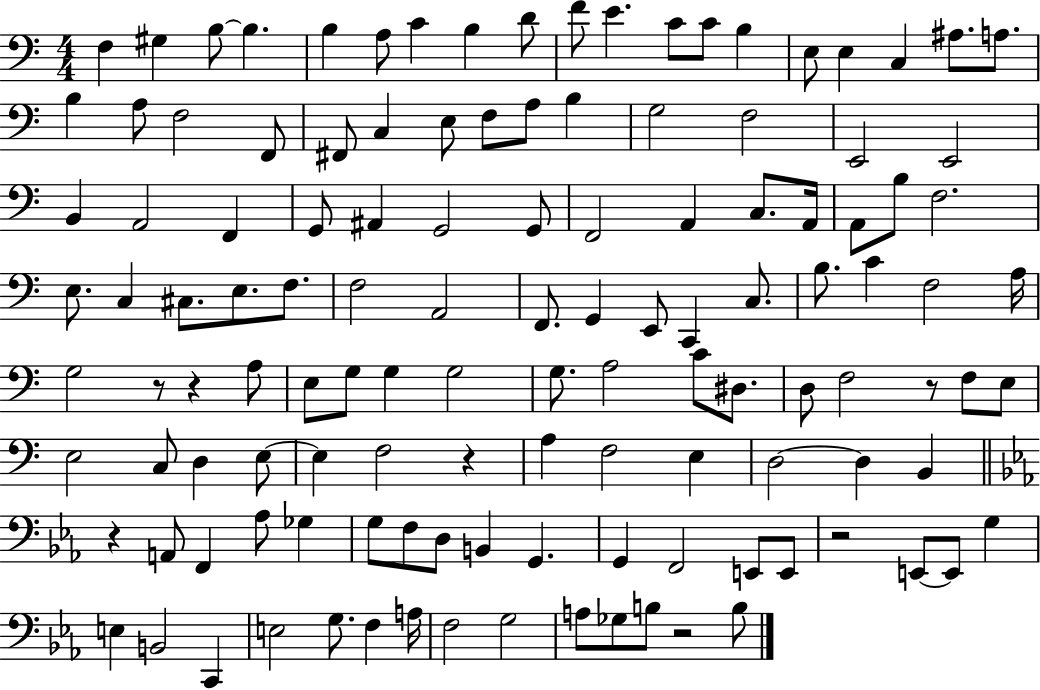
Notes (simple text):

F3/q G#3/q B3/e B3/q. B3/q A3/e C4/q B3/q D4/e F4/e E4/q. C4/e C4/e B3/q E3/e E3/q C3/q A#3/e. A3/e. B3/q A3/e F3/h F2/e F#2/e C3/q E3/e F3/e A3/e B3/q G3/h F3/h E2/h E2/h B2/q A2/h F2/q G2/e A#2/q G2/h G2/e F2/h A2/q C3/e. A2/s A2/e B3/e F3/h. E3/e. C3/q C#3/e. E3/e. F3/e. F3/h A2/h F2/e. G2/q E2/e C2/q C3/e. B3/e. C4/q F3/h A3/s G3/h R/e R/q A3/e E3/e G3/e G3/q G3/h G3/e. A3/h C4/e D#3/e. D3/e F3/h R/e F3/e E3/e E3/h C3/e D3/q E3/e E3/q F3/h R/q A3/q F3/h E3/q D3/h D3/q B2/q R/q A2/e F2/q Ab3/e Gb3/q G3/e F3/e D3/e B2/q G2/q. G2/q F2/h E2/e E2/e R/h E2/e E2/e G3/q E3/q B2/h C2/q E3/h G3/e. F3/q A3/s F3/h G3/h A3/e Gb3/e B3/e R/h B3/e